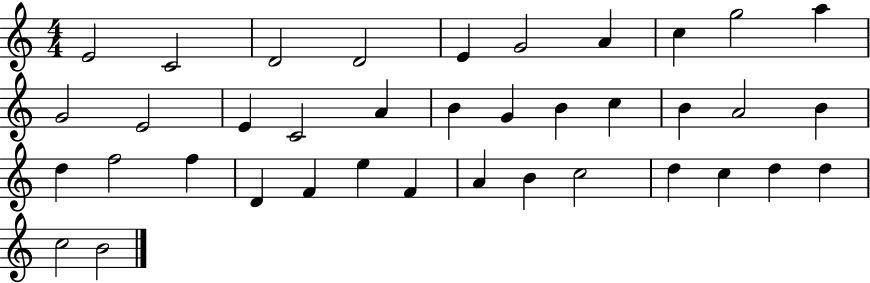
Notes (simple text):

E4/h C4/h D4/h D4/h E4/q G4/h A4/q C5/q G5/h A5/q G4/h E4/h E4/q C4/h A4/q B4/q G4/q B4/q C5/q B4/q A4/h B4/q D5/q F5/h F5/q D4/q F4/q E5/q F4/q A4/q B4/q C5/h D5/q C5/q D5/q D5/q C5/h B4/h